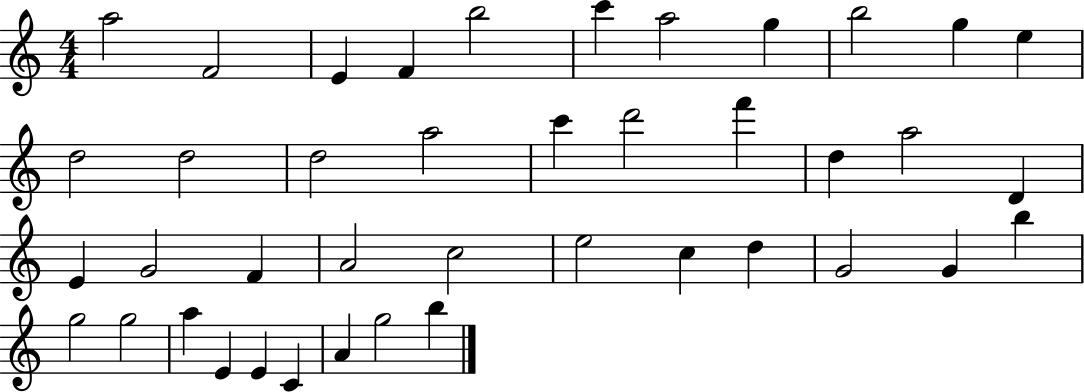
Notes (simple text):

A5/h F4/h E4/q F4/q B5/h C6/q A5/h G5/q B5/h G5/q E5/q D5/h D5/h D5/h A5/h C6/q D6/h F6/q D5/q A5/h D4/q E4/q G4/h F4/q A4/h C5/h E5/h C5/q D5/q G4/h G4/q B5/q G5/h G5/h A5/q E4/q E4/q C4/q A4/q G5/h B5/q